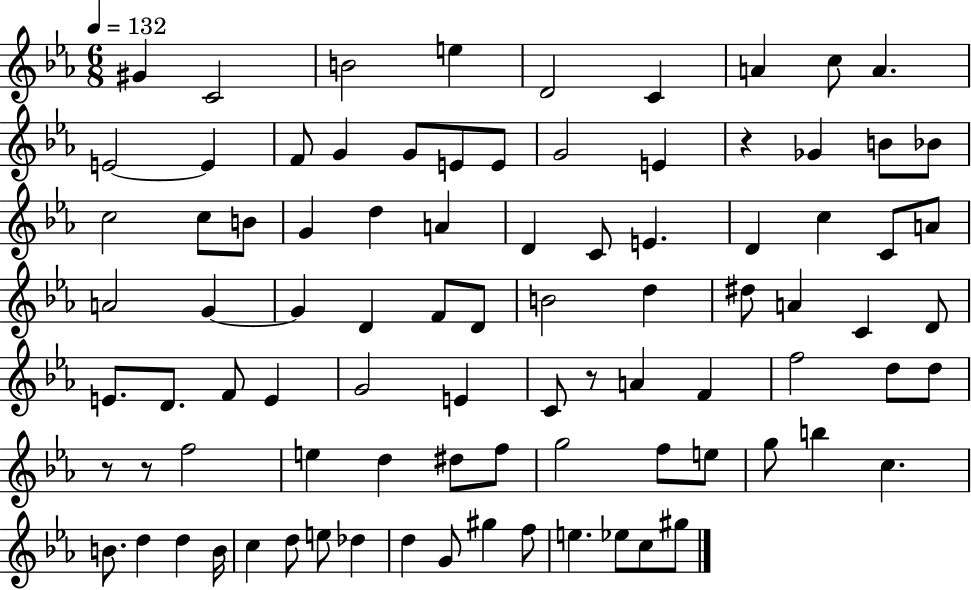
{
  \clef treble
  \numericTimeSignature
  \time 6/8
  \key ees \major
  \tempo 4 = 132
  gis'4 c'2 | b'2 e''4 | d'2 c'4 | a'4 c''8 a'4. | \break e'2~ e'4 | f'8 g'4 g'8 e'8 e'8 | g'2 e'4 | r4 ges'4 b'8 bes'8 | \break c''2 c''8 b'8 | g'4 d''4 a'4 | d'4 c'8 e'4. | d'4 c''4 c'8 a'8 | \break a'2 g'4~ | g'4 d'4 f'8 d'8 | b'2 d''4 | dis''8 a'4 c'4 d'8 | \break e'8. d'8. f'8 e'4 | g'2 e'4 | c'8 r8 a'4 f'4 | f''2 d''8 d''8 | \break r8 r8 f''2 | e''4 d''4 dis''8 f''8 | g''2 f''8 e''8 | g''8 b''4 c''4. | \break b'8. d''4 d''4 b'16 | c''4 d''8 e''8 des''4 | d''4 g'8 gis''4 f''8 | e''4. ees''8 c''8 gis''8 | \break \bar "|."
}